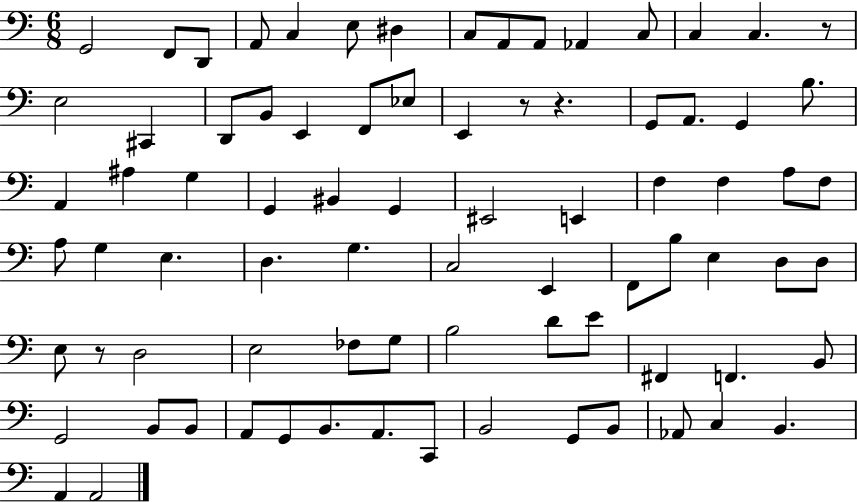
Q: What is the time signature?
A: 6/8